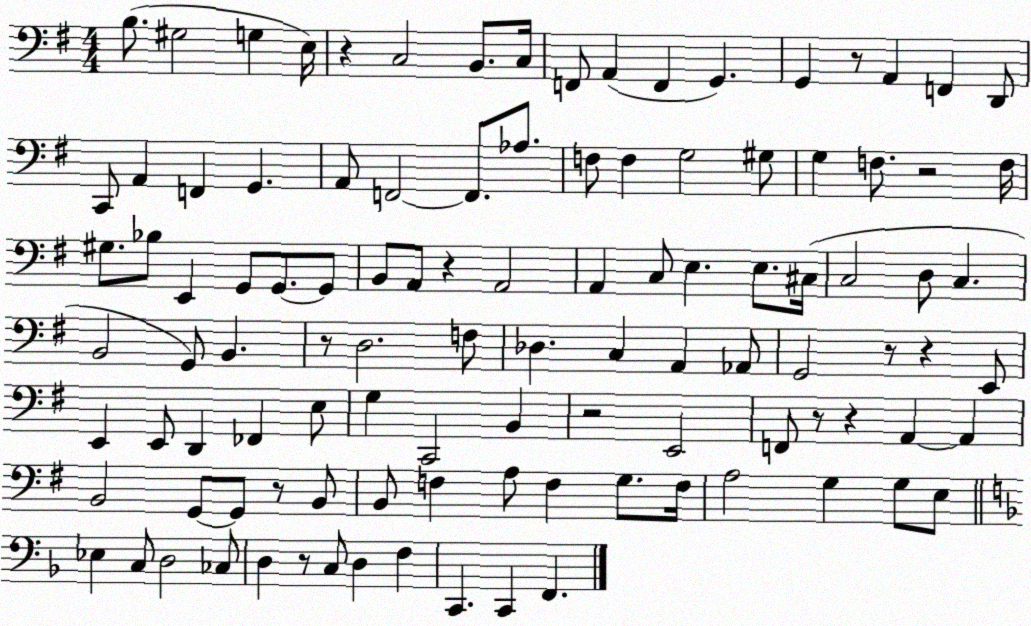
X:1
T:
M:4/4
L:1/8
K:G clef=bass
(B,3/2 ^G,4 =G,2 E,/2) | z2 C,4 B,,3/2 C,/2 | =F,, (A,,2 =F,,2 G,,3) | G,,2 z A,,2 =F,,2 D,, |
C,, A,,2 =F,,2 G,,3 | A,, =F,,4- =F,,3/2 _A,3/2 | =F, =F,2 G,4 ^G, | G,2 =F,3/2 z4 =F,/2 |
^G,3/2 _B, E,,2 =G,, =G,,3/2- =G,, | B,, A,, z2 A,,4 | A,,2 C, E,3 E,3/2 (^C,/2 | C,4 D, C,3 |
B,,4 G,,) B,,3 | z D,6 =F, | _D,3 C,2 A,,2 _A,, | G,,4 z z2 E,, |
E,,2 E,, D,,2 _F,,2 E, | G,2 C,,4 B,,2 | z4 E,,4 | =F,, z z2 A,,2- A,,2 |
B,,4 G,,- G,, z B,, | B,, =F,2 A, =F,2 G,3/2 =F,/2 | A,4 G,2 G, E, ||
K:F clef=bass
_E,2 C, D,4 _C, | D,2 z C, D,2 F,2 | C,,3 C,,2 F,,3 |]